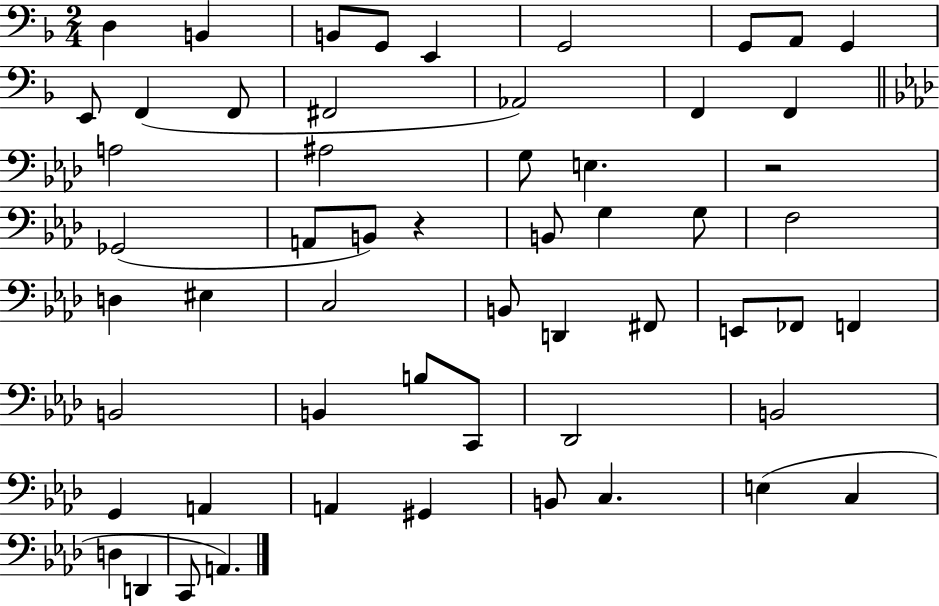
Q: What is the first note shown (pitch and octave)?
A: D3